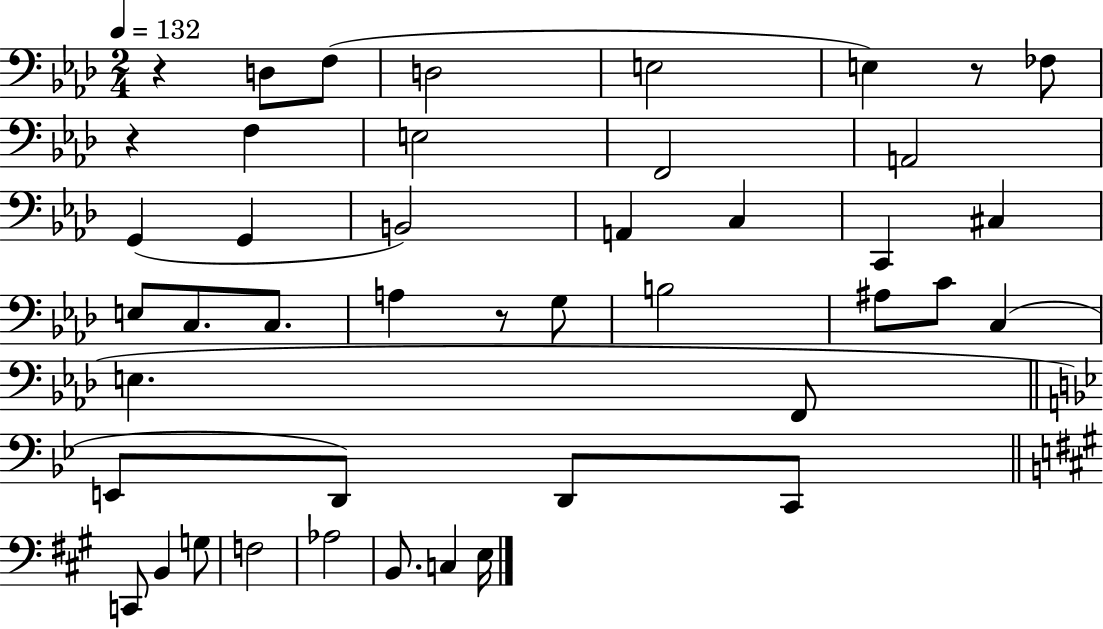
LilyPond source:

{
  \clef bass
  \numericTimeSignature
  \time 2/4
  \key aes \major
  \tempo 4 = 132
  r4 d8 f8( | d2 | e2 | e4) r8 fes8 | \break r4 f4 | e2 | f,2 | a,2 | \break g,4( g,4 | b,2) | a,4 c4 | c,4 cis4 | \break e8 c8. c8. | a4 r8 g8 | b2 | ais8 c'8 c4( | \break e4. f,8 | \bar "||" \break \key bes \major e,8 d,8) d,8 c,8 | \bar "||" \break \key a \major c,8 b,4 g8 | f2 | aes2 | b,8. c4 e16 | \break \bar "|."
}